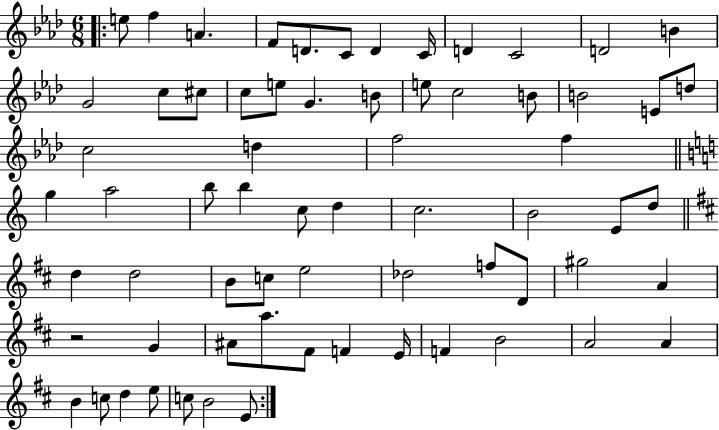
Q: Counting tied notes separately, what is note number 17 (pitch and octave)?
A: E5